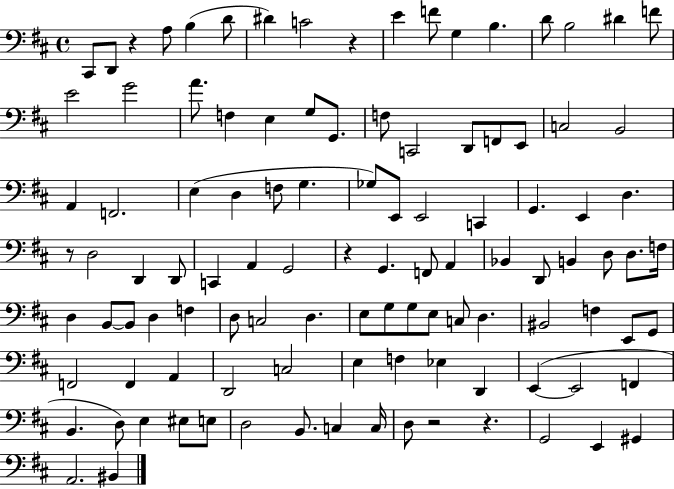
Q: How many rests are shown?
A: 6